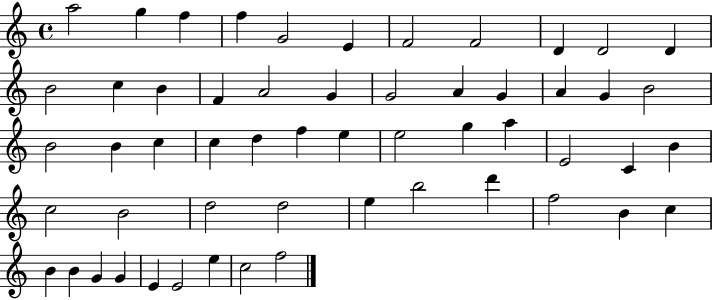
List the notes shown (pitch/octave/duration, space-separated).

A5/h G5/q F5/q F5/q G4/h E4/q F4/h F4/h D4/q D4/h D4/q B4/h C5/q B4/q F4/q A4/h G4/q G4/h A4/q G4/q A4/q G4/q B4/h B4/h B4/q C5/q C5/q D5/q F5/q E5/q E5/h G5/q A5/q E4/h C4/q B4/q C5/h B4/h D5/h D5/h E5/q B5/h D6/q F5/h B4/q C5/q B4/q B4/q G4/q G4/q E4/q E4/h E5/q C5/h F5/h